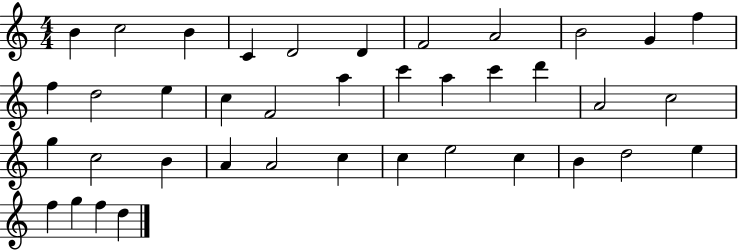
X:1
T:
M:4/4
L:1/8
K:C
B2 c4 B2 | C2 D4 D2 | F4 A4 | B4 G2 f2 |
f2 d4 e2 | c2 F4 a2 | c'2 a2 c'2 d'2 | A4 c4 |
g2 c4 B2 | A2 A4 c2 | c2 e4 c2 | B2 d4 e2 |
f2 g2 f2 d2 |]